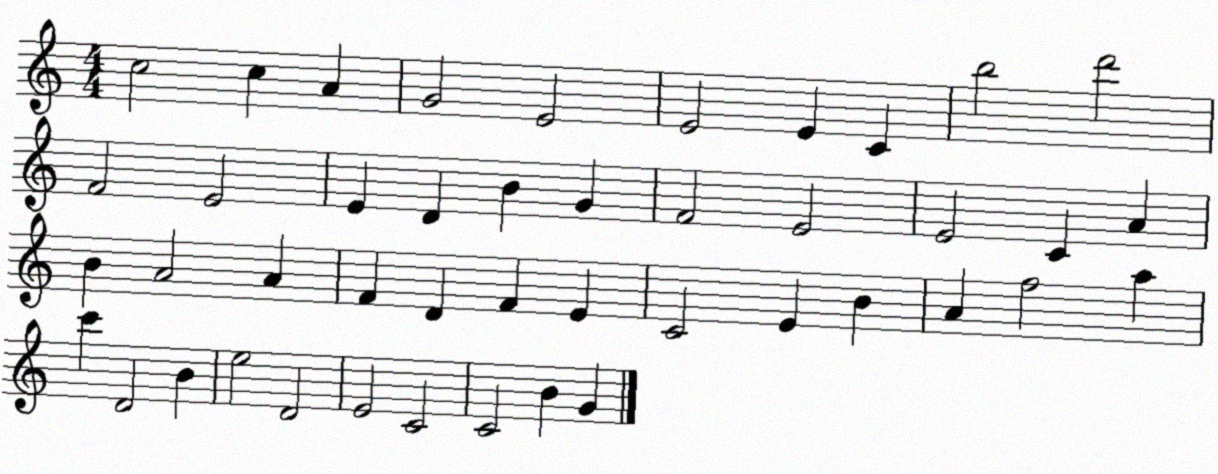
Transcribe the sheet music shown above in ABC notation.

X:1
T:
M:4/4
L:1/8
K:C
c4 c2 A2 | G4 E4 | E4 E2 C2 | b4 d'4 |
F4 E4 | E2 D2 B2 G2 | F4 E4 | E4 C2 A2 |
B2 A4 A2 | F2 D2 F2 E2 | C4 E2 B2 | A2 f4 a2 |
c'2 D4 B2 | e4 D4 | E4 C4 | C4 B2 G2 |]